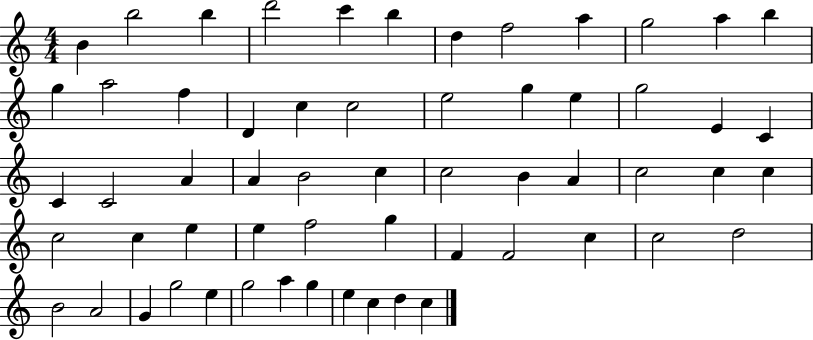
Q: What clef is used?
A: treble